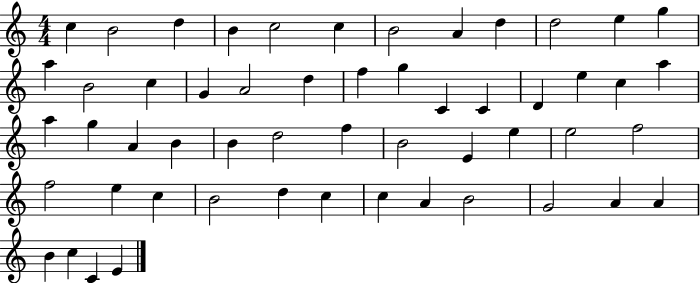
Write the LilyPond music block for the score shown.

{
  \clef treble
  \numericTimeSignature
  \time 4/4
  \key c \major
  c''4 b'2 d''4 | b'4 c''2 c''4 | b'2 a'4 d''4 | d''2 e''4 g''4 | \break a''4 b'2 c''4 | g'4 a'2 d''4 | f''4 g''4 c'4 c'4 | d'4 e''4 c''4 a''4 | \break a''4 g''4 a'4 b'4 | b'4 d''2 f''4 | b'2 e'4 e''4 | e''2 f''2 | \break f''2 e''4 c''4 | b'2 d''4 c''4 | c''4 a'4 b'2 | g'2 a'4 a'4 | \break b'4 c''4 c'4 e'4 | \bar "|."
}